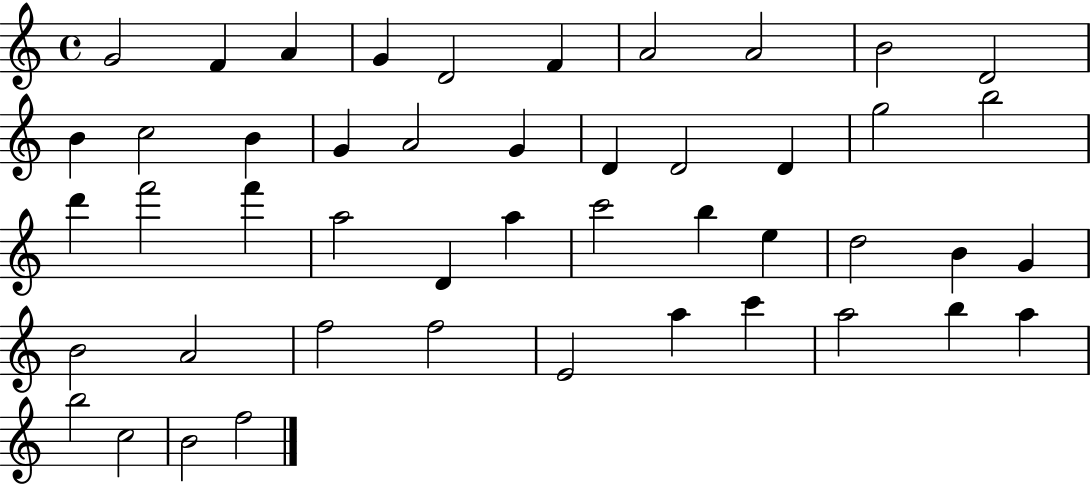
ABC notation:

X:1
T:
M:C
L:1/8
K:C
G4 F2 A2 | G2 D4 F2 | A4 A4 | B4 D4 |
B2 c4 B2 | G2 A4 G2 | D2 D4 D2 | g4 b4 |
d'2 f'4 f'2 | a4 D2 a2 | c'4 b2 e2 | d4 B2 G2 |
B4 A4 | f4 f4 | E4 a2 c'2 | a4 b2 a2 |
b4 c4 | B4 f4 |]